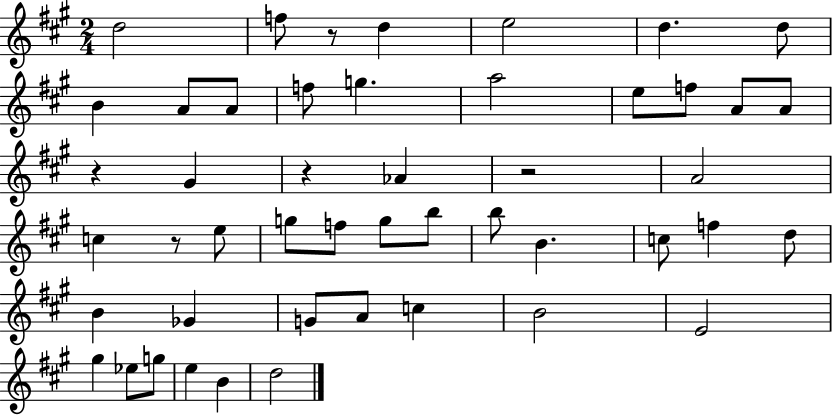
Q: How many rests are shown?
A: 5